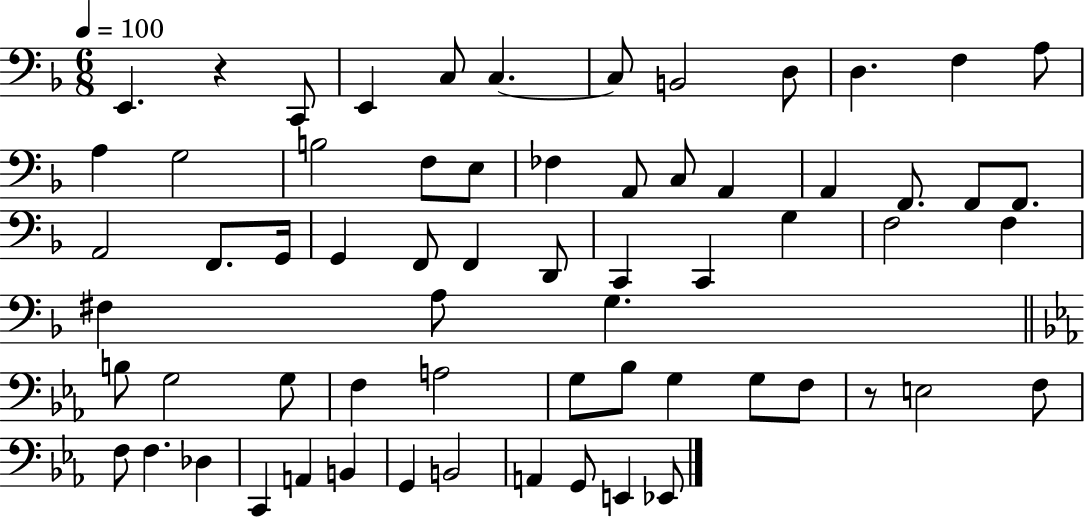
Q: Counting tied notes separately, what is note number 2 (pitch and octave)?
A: C2